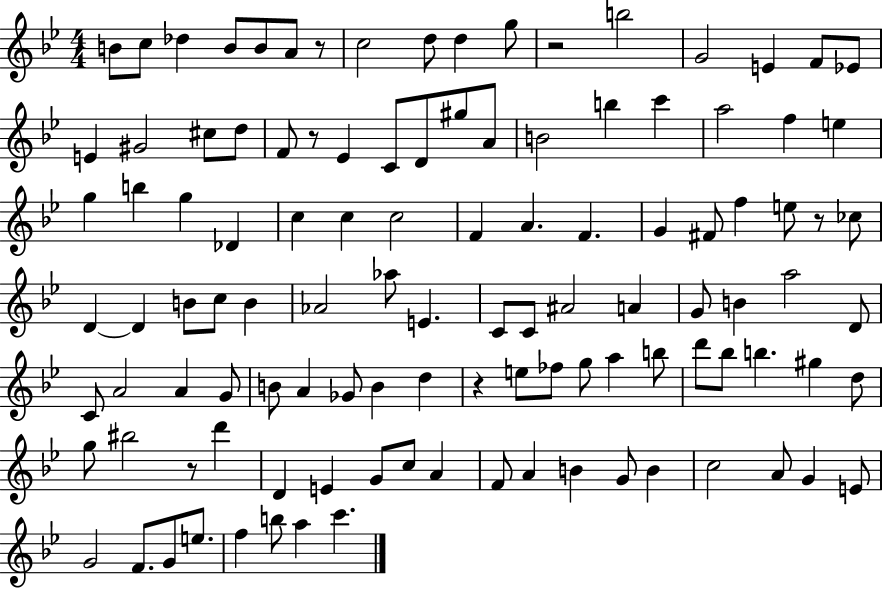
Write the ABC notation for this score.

X:1
T:
M:4/4
L:1/8
K:Bb
=B c _d2 =B =B A z | c4 d d2 g | z4 =b4 | G4 =E2 F _E |
=E2 ^G4 ^c d | F z E2 C D ^g A | =B4 =b2 c'2 | a4 f2 =e2 |
g2 =b2 g2 _D2 | c2 c2 c4 | F2 A3 F3 | G2 ^F =f2 =e z _c |
D2- D2 =B c =B2 | _A4 _a =E3 | C C ^A4 =A2 | G =B2 a4 D |
C A4 A2 G | =B A2 _G =B2 d2 | z2 =e _f g a2 =b | d' b =b3 ^g2 d |
g ^b4 z d'2 | D2 =E2 G c A2 | F A2 =B2 G =B2 | c4 A G2 =E |
G4 F3/2 G =e3/2 | f2 =b a2 c'3 |]